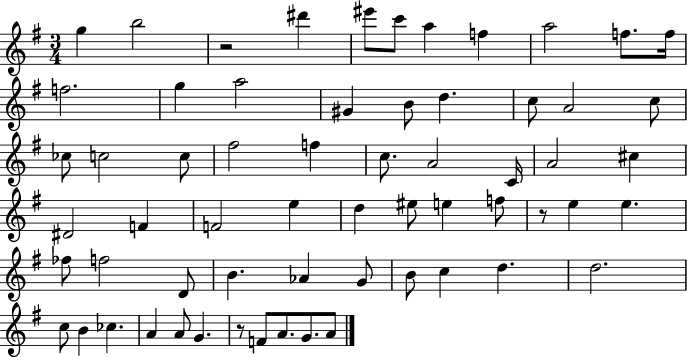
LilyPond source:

{
  \clef treble
  \numericTimeSignature
  \time 3/4
  \key g \major
  g''4 b''2 | r2 dis'''4 | eis'''8 c'''8 a''4 f''4 | a''2 f''8. f''16 | \break f''2. | g''4 a''2 | gis'4 b'8 d''4. | c''8 a'2 c''8 | \break ces''8 c''2 c''8 | fis''2 f''4 | c''8. a'2 c'16 | a'2 cis''4 | \break dis'2 f'4 | f'2 e''4 | d''4 eis''8 e''4 f''8 | r8 e''4 e''4. | \break fes''8 f''2 d'8 | b'4. aes'4 g'8 | b'8 c''4 d''4. | d''2. | \break c''8 b'4 ces''4. | a'4 a'8 g'4. | r8 f'8 a'8. g'8. a'8 | \bar "|."
}